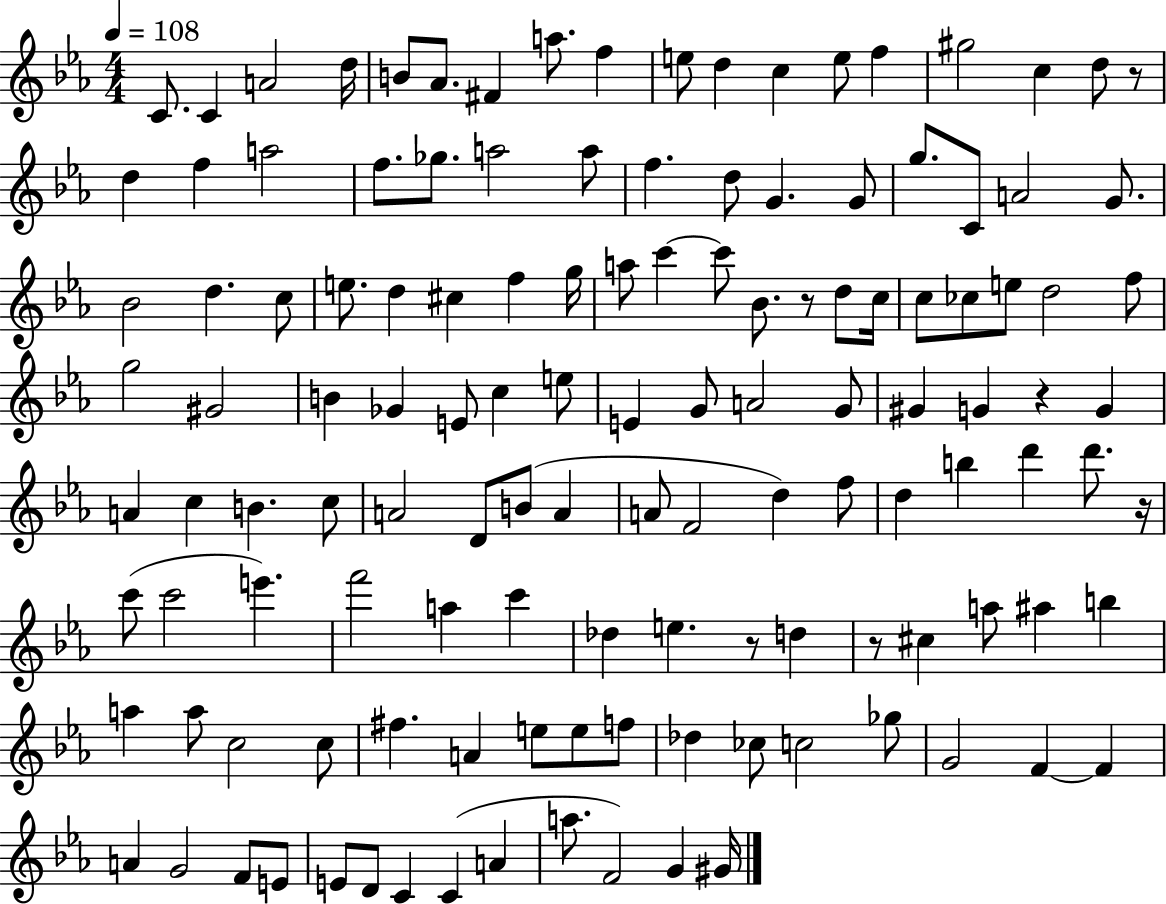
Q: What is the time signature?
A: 4/4